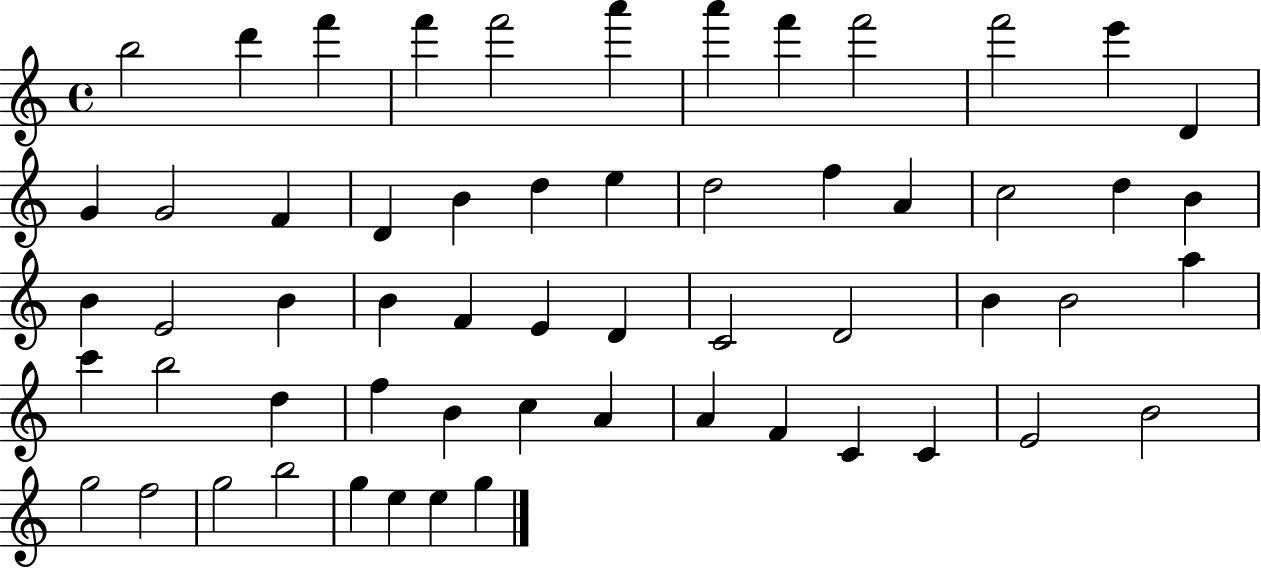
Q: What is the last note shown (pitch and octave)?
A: G5